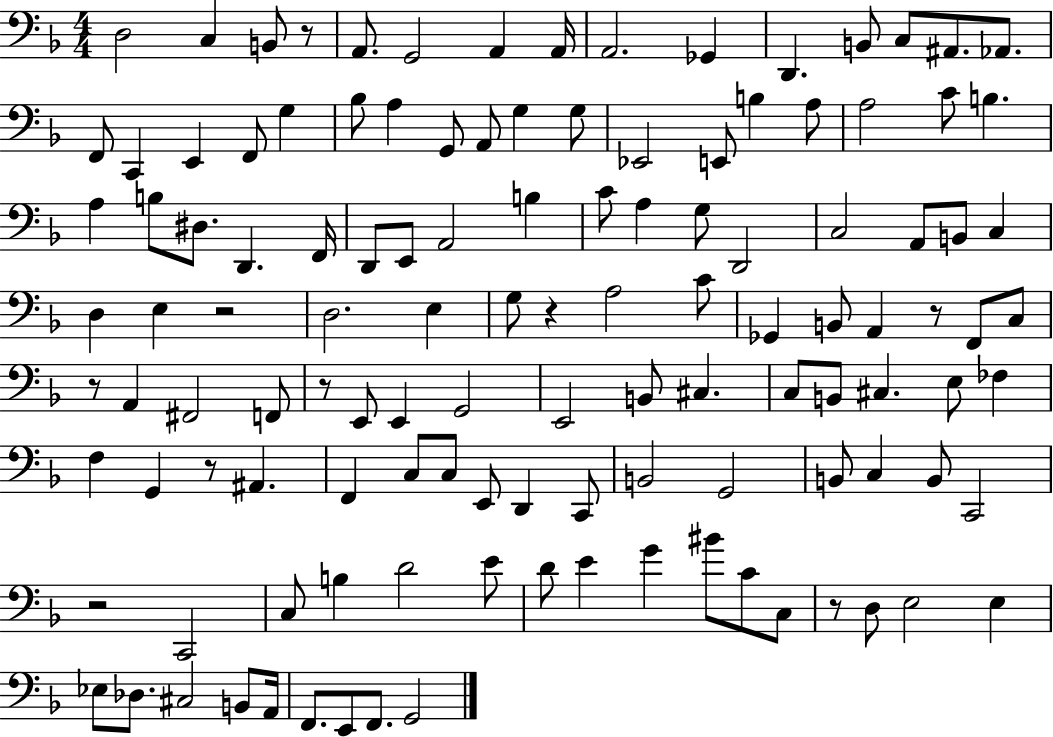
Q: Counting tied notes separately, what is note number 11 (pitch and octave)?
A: B2